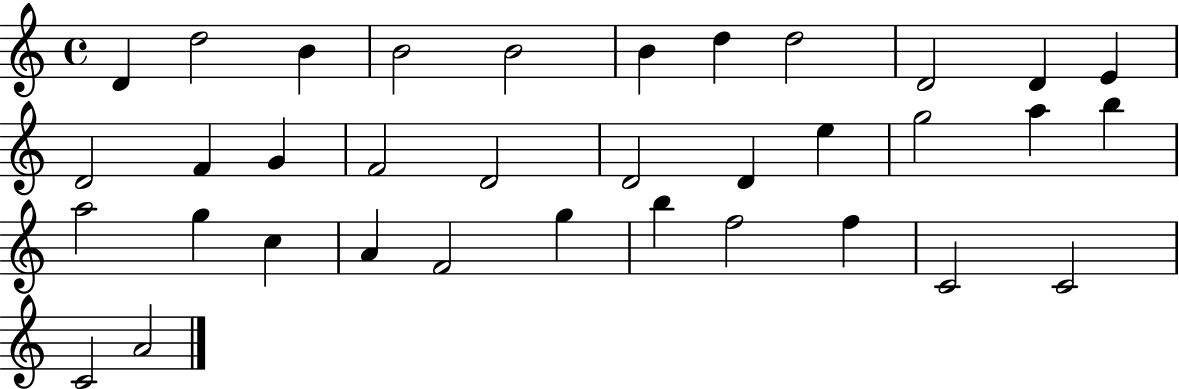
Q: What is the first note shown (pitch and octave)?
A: D4